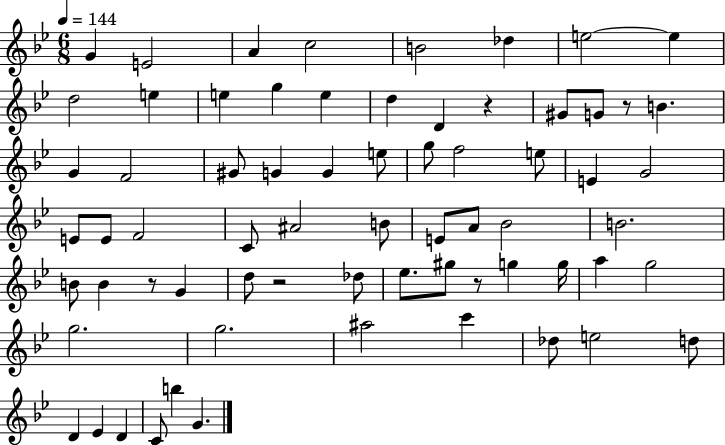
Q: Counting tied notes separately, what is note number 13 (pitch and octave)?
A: E5